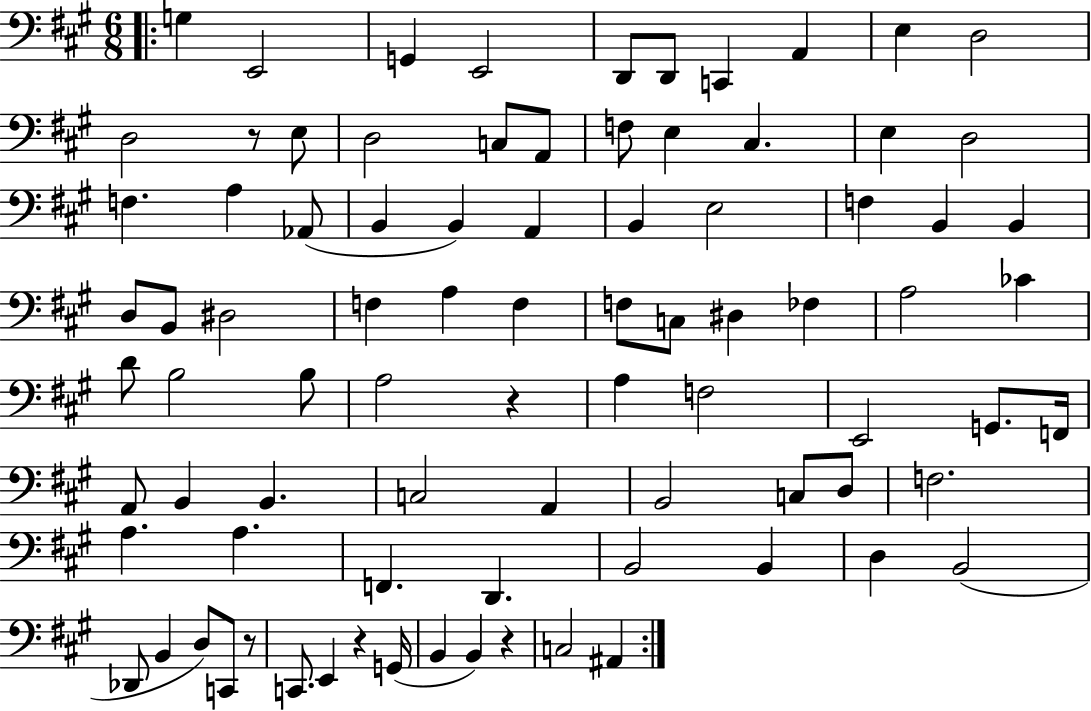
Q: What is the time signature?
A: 6/8